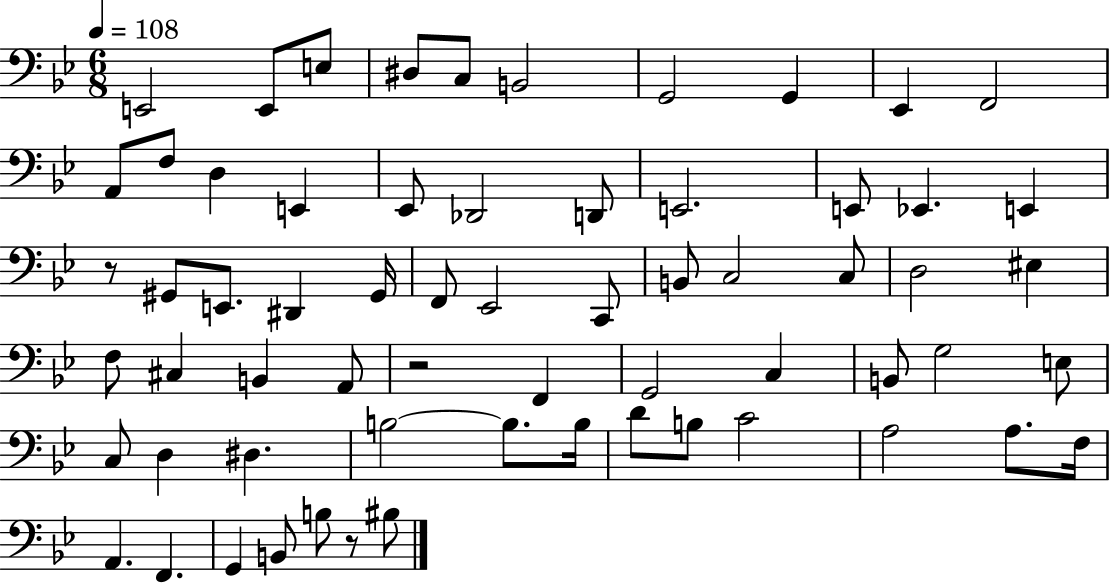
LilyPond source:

{
  \clef bass
  \numericTimeSignature
  \time 6/8
  \key bes \major
  \tempo 4 = 108
  e,2 e,8 e8 | dis8 c8 b,2 | g,2 g,4 | ees,4 f,2 | \break a,8 f8 d4 e,4 | ees,8 des,2 d,8 | e,2. | e,8 ees,4. e,4 | \break r8 gis,8 e,8. dis,4 gis,16 | f,8 ees,2 c,8 | b,8 c2 c8 | d2 eis4 | \break f8 cis4 b,4 a,8 | r2 f,4 | g,2 c4 | b,8 g2 e8 | \break c8 d4 dis4. | b2~ b8. b16 | d'8 b8 c'2 | a2 a8. f16 | \break a,4. f,4. | g,4 b,8 b8 r8 bis8 | \bar "|."
}